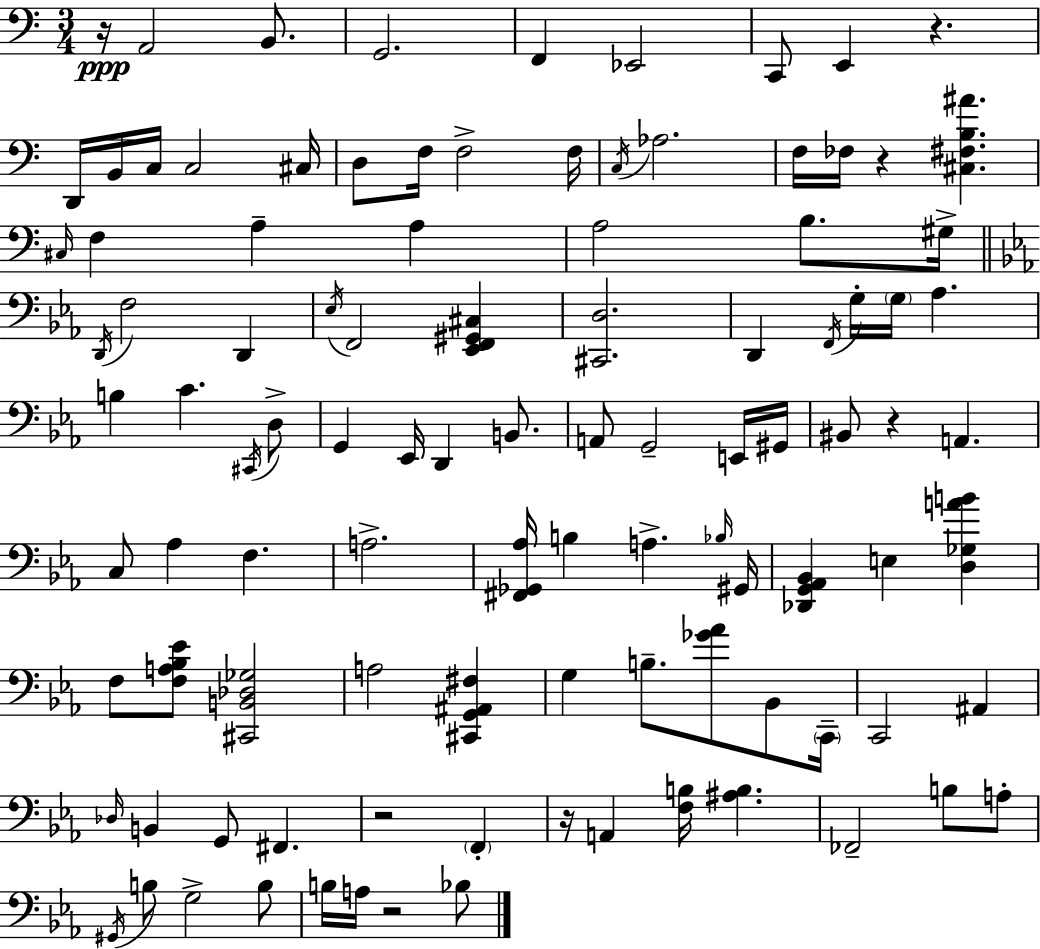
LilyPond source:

{
  \clef bass
  \numericTimeSignature
  \time 3/4
  \key a \minor
  r16\ppp a,2 b,8. | g,2. | f,4 ees,2 | c,8 e,4 r4. | \break d,16 b,16 c16 c2 cis16 | d8 f16 f2-> f16 | \acciaccatura { c16 } aes2. | f16 fes16 r4 <cis fis b ais'>4. | \break \grace { cis16 } f4 a4-- a4 | a2 b8. gis16-> | \bar "||" \break \key ees \major \acciaccatura { d,16 } f2 d,4 | \acciaccatura { ees16 } f,2 <ees, f, gis, cis>4 | <cis, d>2. | d,4 \acciaccatura { f,16 } g16-. \parenthesize g16 aes4. | \break b4 c'4. \acciaccatura { cis,16 } d8-> | g,4 ees,16 d,4 b,8. | a,8 g,2-- e,16 gis,16 | bis,8 r4 a,4. | \break c8 aes4 f4. | a2.-> | <fis, ges, aes>16 b4 a4.-> \grace { bes16 } gis,16 | <des, g, aes, bes,>4 e4 <d ges a' b'>4 | \break f8 <f a bes ees'>8 <cis, b, des ges>2 | a2 <cis, g, ais, fis>4 | g4 b8.-- <ges' aes'>8 bes,8 \parenthesize c,16-- | c,2 ais,4 | \break \grace { des16 } b,4 g,8 fis,4. | r2 \parenthesize f,4-. | r16 a,4 <f b>16 <ais b>4. | fes,2-- b8 a8-. | \break \acciaccatura { gis,16 } b8 g2-> b8 | b16 a16 r2 bes8 | \bar "|."
}